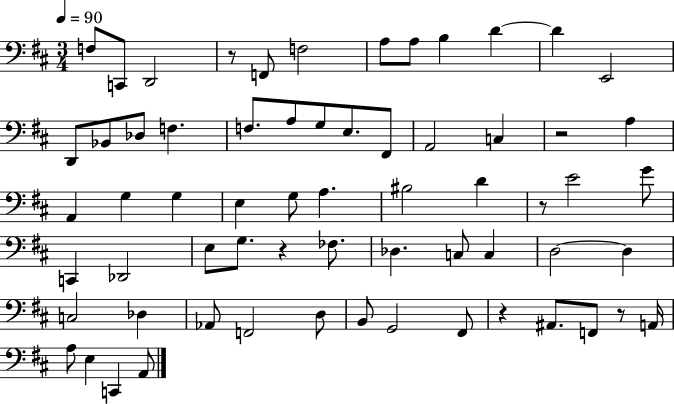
{
  \clef bass
  \numericTimeSignature
  \time 3/4
  \key d \major
  \tempo 4 = 90
  f8 c,8 d,2 | r8 f,8 f2 | a8 a8 b4 d'4~ | d'4 e,2 | \break d,8 bes,8 des8 f4. | f8. a8 g8 e8. fis,8 | a,2 c4 | r2 a4 | \break a,4 g4 g4 | e4 g8 a4. | bis2 d'4 | r8 e'2 g'8 | \break c,4 des,2 | e8 g8. r4 fes8. | des4. c8 c4 | d2~ d4 | \break c2 des4 | aes,8 f,2 d8 | b,8 g,2 fis,8 | r4 ais,8. f,8 r8 a,16 | \break a8 e4 c,4 a,8 | \bar "|."
}